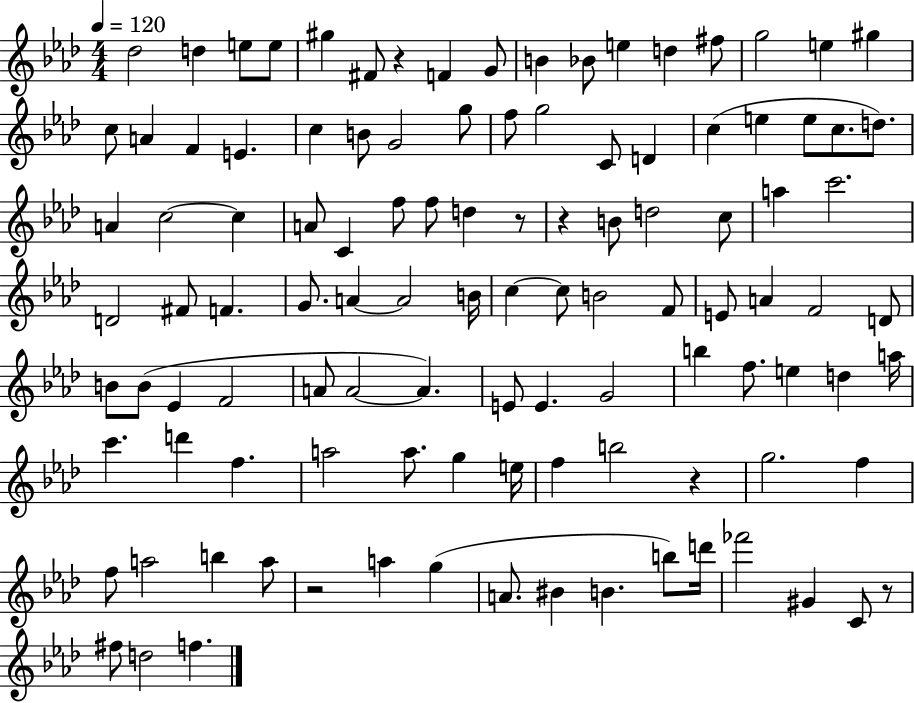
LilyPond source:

{
  \clef treble
  \numericTimeSignature
  \time 4/4
  \key aes \major
  \tempo 4 = 120
  des''2 d''4 e''8 e''8 | gis''4 fis'8 r4 f'4 g'8 | b'4 bes'8 e''4 d''4 fis''8 | g''2 e''4 gis''4 | \break c''8 a'4 f'4 e'4. | c''4 b'8 g'2 g''8 | f''8 g''2 c'8 d'4 | c''4( e''4 e''8 c''8. d''8.) | \break a'4 c''2~ c''4 | a'8 c'4 f''8 f''8 d''4 r8 | r4 b'8 d''2 c''8 | a''4 c'''2. | \break d'2 fis'8 f'4. | g'8. a'4~ a'2 b'16 | c''4~ c''8 b'2 f'8 | e'8 a'4 f'2 d'8 | \break b'8 b'8( ees'4 f'2 | a'8 a'2~ a'4.) | e'8 e'4. g'2 | b''4 f''8. e''4 d''4 a''16 | \break c'''4. d'''4 f''4. | a''2 a''8. g''4 e''16 | f''4 b''2 r4 | g''2. f''4 | \break f''8 a''2 b''4 a''8 | r2 a''4 g''4( | a'8. bis'4 b'4. b''8) d'''16 | fes'''2 gis'4 c'8 r8 | \break fis''8 d''2 f''4. | \bar "|."
}